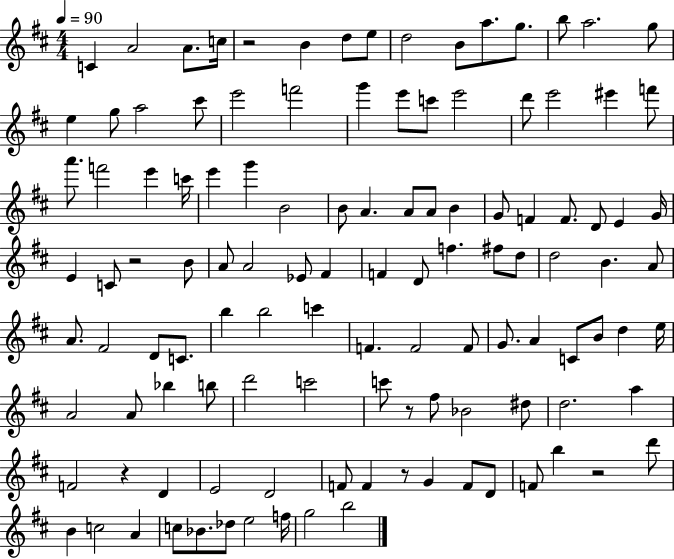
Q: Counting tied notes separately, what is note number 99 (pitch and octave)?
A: F4